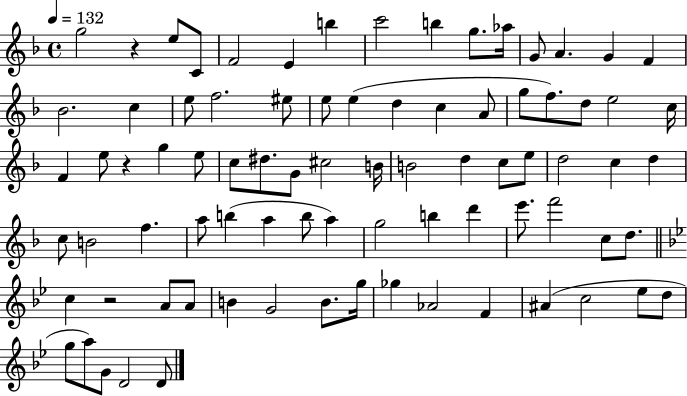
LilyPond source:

{
  \clef treble
  \time 4/4
  \defaultTimeSignature
  \key f \major
  \tempo 4 = 132
  g''2 r4 e''8 c'8 | f'2 e'4 b''4 | c'''2 b''4 g''8. aes''16 | g'8 a'4. g'4 f'4 | \break bes'2. c''4 | e''8 f''2. eis''8 | e''8 e''4( d''4 c''4 a'8 | g''8 f''8.) d''8 e''2 c''16 | \break f'4 e''8 r4 g''4 e''8 | c''8 dis''8. g'8 cis''2 b'16 | b'2 d''4 c''8 e''8 | d''2 c''4 d''4 | \break c''8 b'2 f''4. | a''8 b''4( a''4 b''8 a''4) | g''2 b''4 d'''4 | e'''8. f'''2 c''8 d''8. | \break \bar "||" \break \key g \minor c''4 r2 a'8 a'8 | b'4 g'2 b'8. g''16 | ges''4 aes'2 f'4 | ais'4( c''2 ees''8 d''8 | \break g''8 a''8) g'8 d'2 d'8 | \bar "|."
}